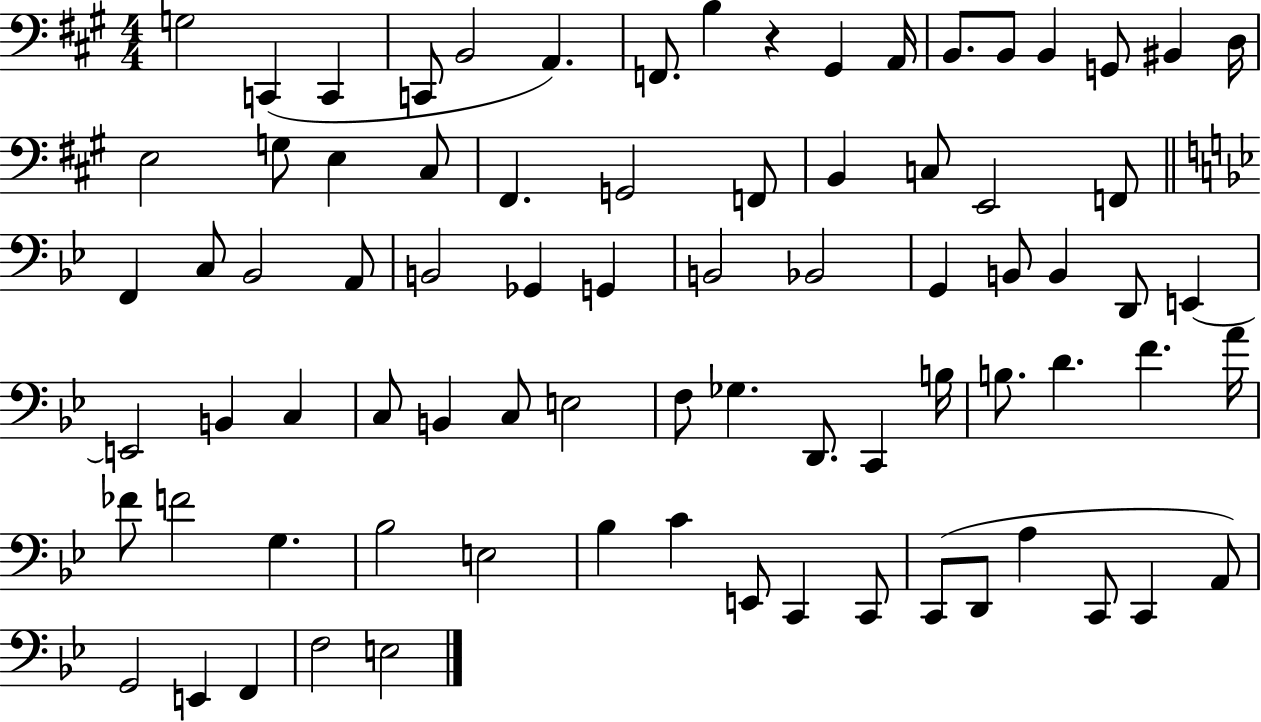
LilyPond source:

{
  \clef bass
  \numericTimeSignature
  \time 4/4
  \key a \major
  g2 c,4( c,4 | c,8 b,2 a,4.) | f,8. b4 r4 gis,4 a,16 | b,8. b,8 b,4 g,8 bis,4 d16 | \break e2 g8 e4 cis8 | fis,4. g,2 f,8 | b,4 c8 e,2 f,8 | \bar "||" \break \key bes \major f,4 c8 bes,2 a,8 | b,2 ges,4 g,4 | b,2 bes,2 | g,4 b,8 b,4 d,8 e,4~ | \break e,2 b,4 c4 | c8 b,4 c8 e2 | f8 ges4. d,8. c,4 b16 | b8. d'4. f'4. a'16 | \break fes'8 f'2 g4. | bes2 e2 | bes4 c'4 e,8 c,4 c,8 | c,8( d,8 a4 c,8 c,4 a,8) | \break g,2 e,4 f,4 | f2 e2 | \bar "|."
}